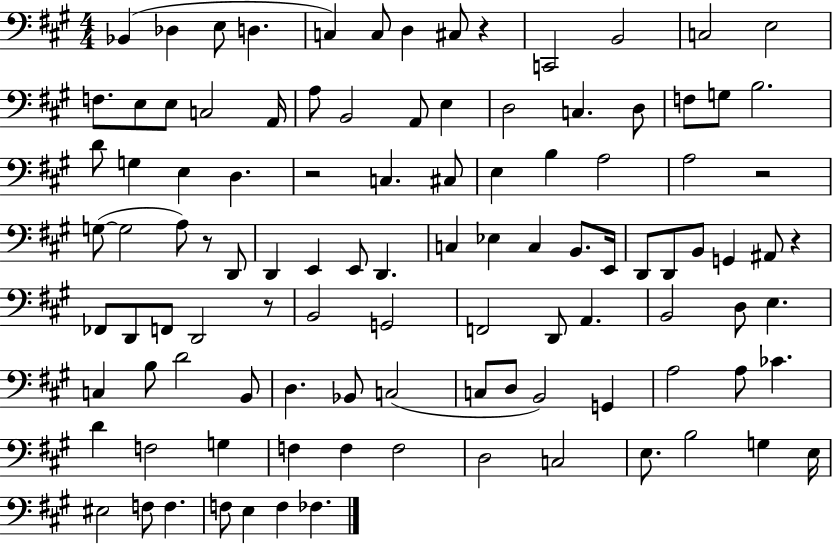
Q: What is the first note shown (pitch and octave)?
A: Bb2